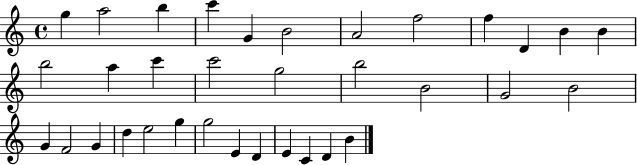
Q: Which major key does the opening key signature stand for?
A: C major